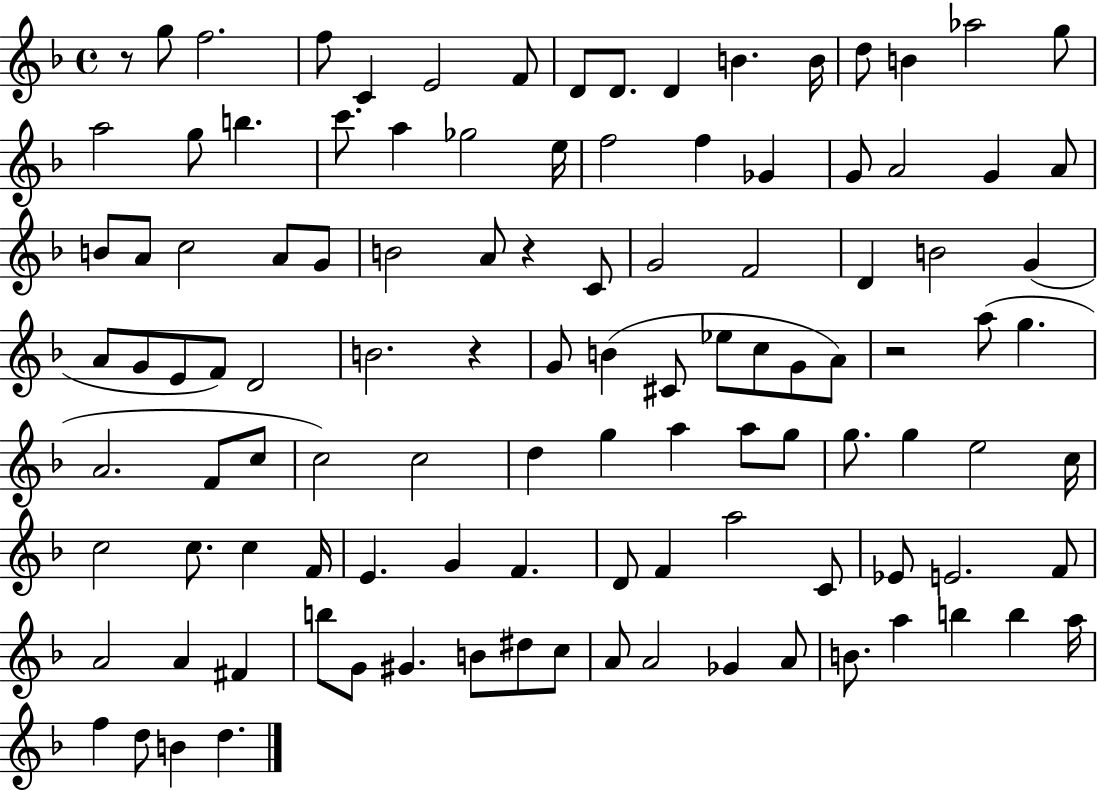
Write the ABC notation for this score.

X:1
T:
M:C
L:1/8
K:F
z g f6 | f C2 E4 F | D D3/2 D2 =B3 =B/2 | d =B2 _a4 g |
a4 g =b3 | c'3/2 a2 _g4 e/2 | f4 f2 _G2 | G A4 G2 A |
=B A c4 A G | =B4 A z2 C | G4 F4 | D2 =B4 (G2 |
A G E F) D4 | =B6 z2 | G (=B2 ^C _e =c G A) | z4 (a g3 |
A6 F c | c4) c4 | d2 g2 a2 a g | g3/2 g2 e4 c/2 |
c4 c3/2 c2 F/2 | E3 G2 F3 | D F2 a4 C | _E =E6 F |
A4 A2 ^F2 | =b G ^G3 =B ^d c | A A4 _G2 A | =B3/2 a2 =b2 =b2 a/2 |
f2 d =B2 d3 |]